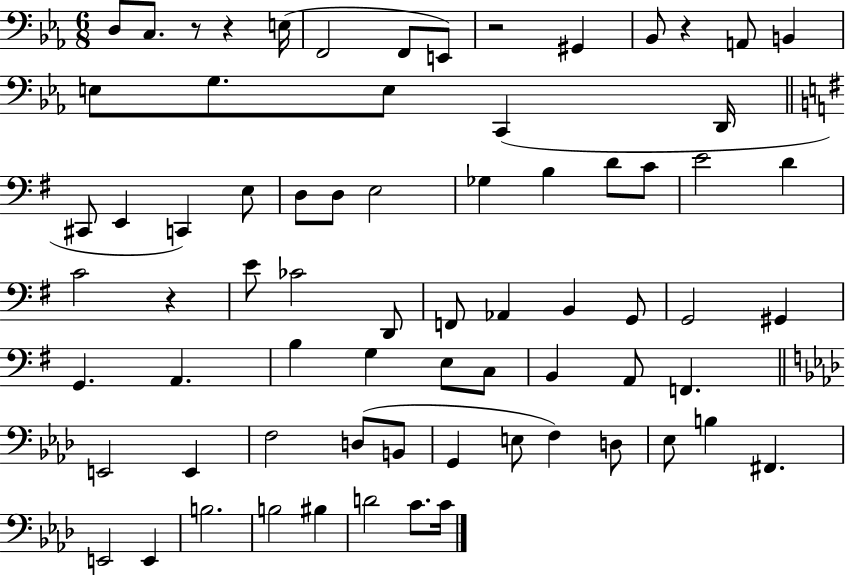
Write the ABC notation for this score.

X:1
T:
M:6/8
L:1/8
K:Eb clef=bass
D, C,3/2 z z2 (=E,/2 | F,,4 F,, =E,,) | z4 ^G,,2 | B,, z2 =A,, =B,,2 |
=E, G,3/2 =E, (C,,2 D,,/2 ||
K:Em clef=bass
^C,, E,,2 =C,,2) E, | D, D, E,4 | _G,2 B,2 D C | E4 D2 |
C4 z2 | E _C4 D,, | =F,, _A,,2 B,,2 G,, | G,,4 ^G,,2 |
G,,3 A,,3 | B,2 G,2 E, C, | B,,2 A,, =F,,3 ||
K:Fm clef=bass
=E,,4 =E,,2 | F,4 (=D, =B,, | G,,2 =E, F,2) =D, | E, =B,2 ^F,,3 |
=E,,4 =E,,2 | =B,6 | =B,4 ^B,2 | =D4 C3/2 C/2 |]